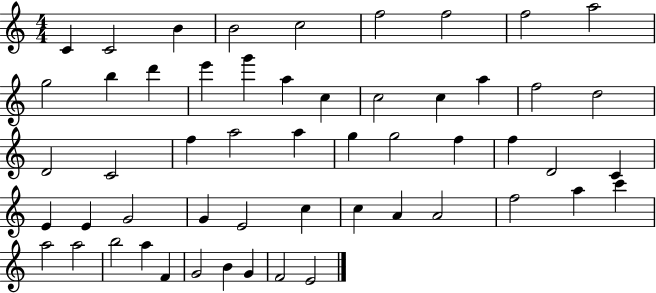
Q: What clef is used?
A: treble